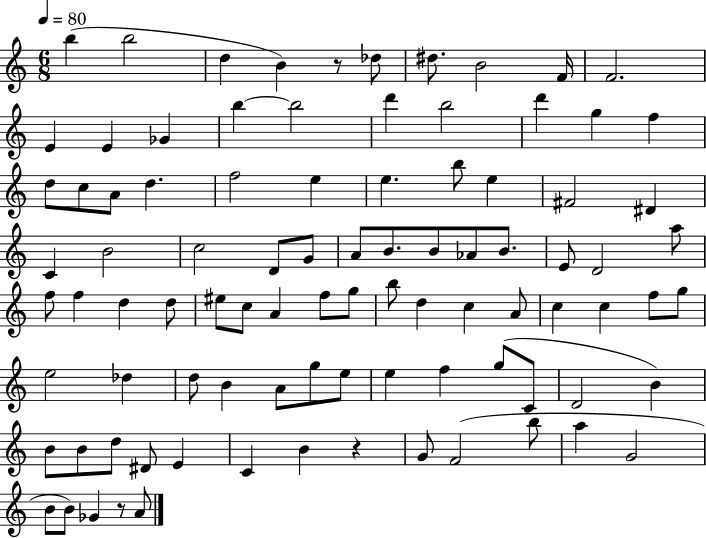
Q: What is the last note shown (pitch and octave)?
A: A4